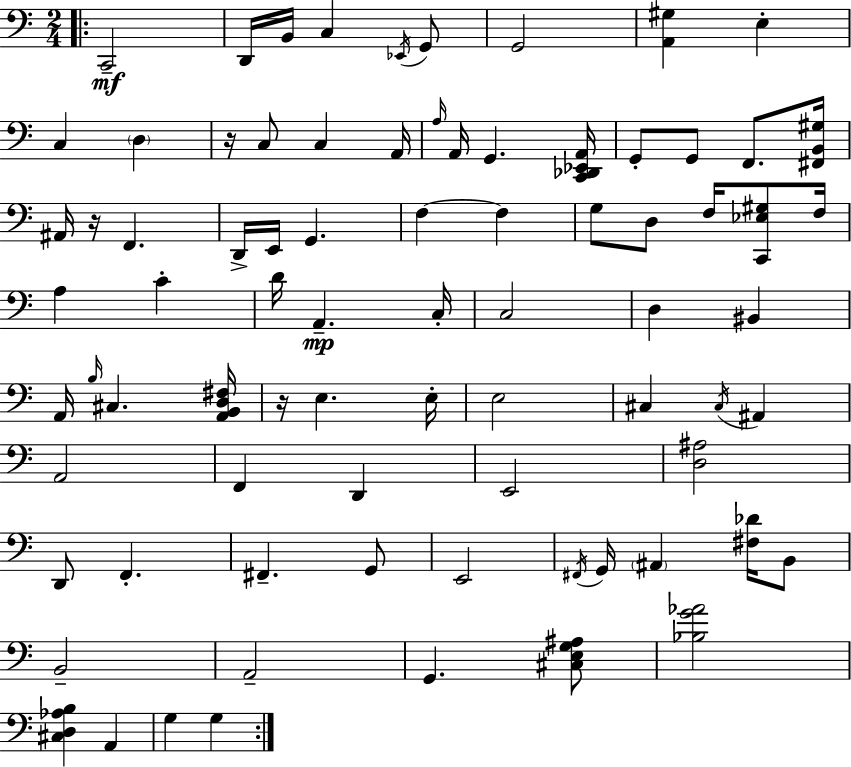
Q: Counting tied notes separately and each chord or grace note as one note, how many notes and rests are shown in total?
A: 79